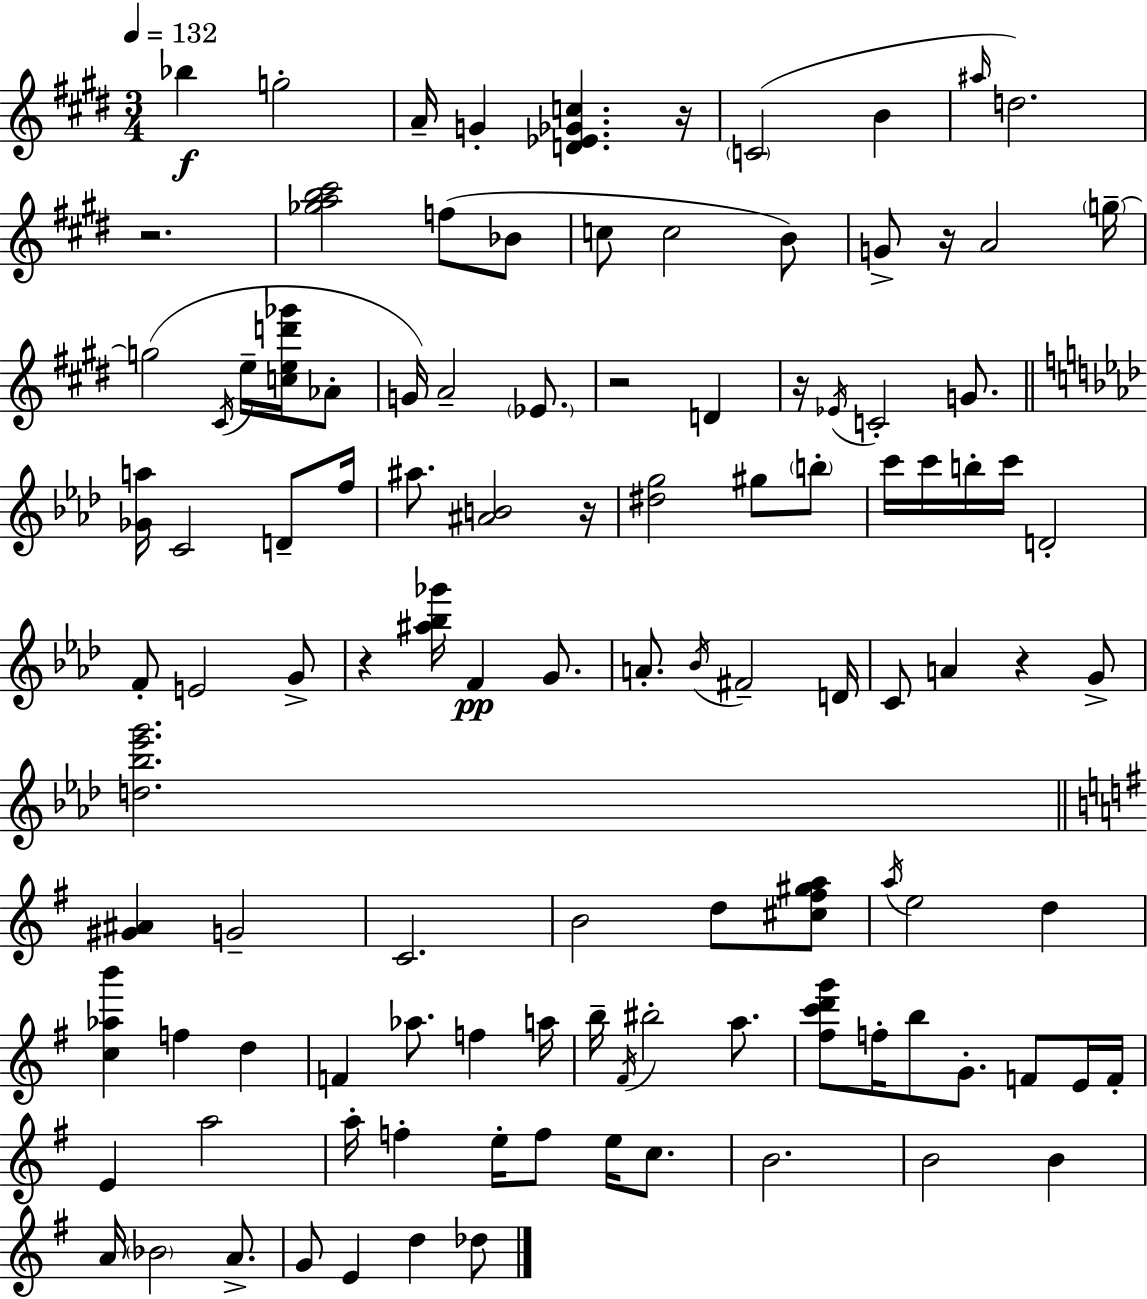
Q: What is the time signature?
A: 3/4